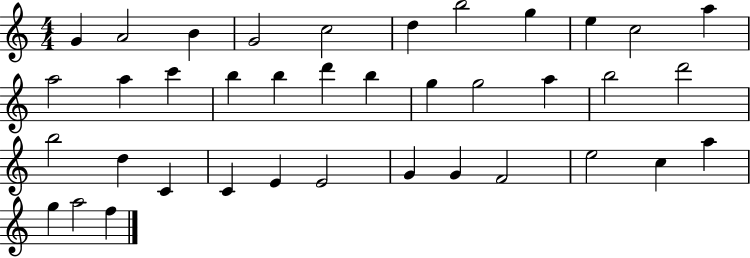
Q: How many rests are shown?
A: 0